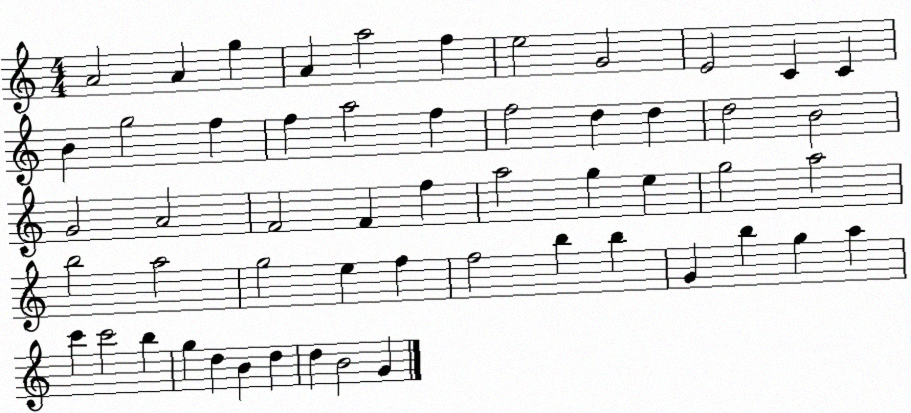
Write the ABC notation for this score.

X:1
T:
M:4/4
L:1/8
K:C
A4 A2 g2 | A2 a4 f2 | e4 G4 | E4 C2 C2 |
B2 g4 f2 | f2 a4 f2 | f4 d2 d2 | d4 B4 |
G4 A4 | F4 F2 f2 | a4 g2 e2 | g4 a4 |
b4 a4 | g4 e2 f2 | f4 b2 b2 | G2 b2 g2 a2 |
c'2 c'4 b2 | g2 d2 B2 d2 | d2 B4 G2 |]